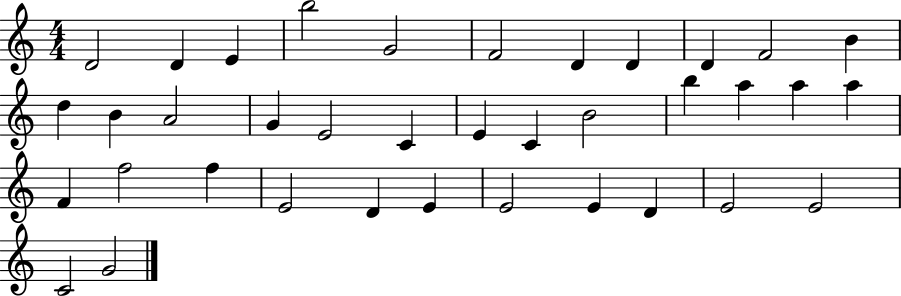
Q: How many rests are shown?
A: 0